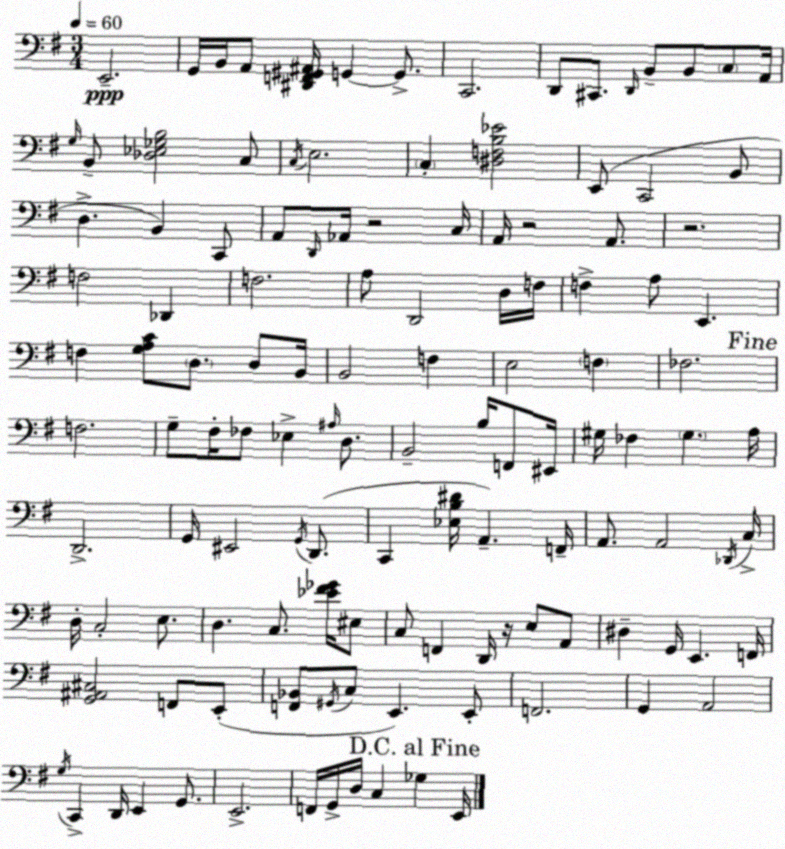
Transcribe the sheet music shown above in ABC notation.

X:1
T:
M:3/4
L:1/8
Q:1/4=60
K:Em clef=bass
!ppp!!tenuto!E,,6 | G,,/2 B,,/2 A,, [^D,,=F,,^G,,^A,,]/2 =G,,2- !accent!=G,,3/2 | C,,6 | D,, ^C,,3/2 {D,,/2} !tenuto!B,, B,, =C, A,,/2 |
{G,/2} !tenuto!B,, [_D,_E,_G,B,]4 C, | {/C,/2} E,6 | .C,2 [^D,=F,B,_E]4 | (E,, C,,4 B,, |
!accent!D,3 B,,2) C,, | A,, {D,,/2} _A,,/2 z4 C,/2 | A,,/2 z4 A,,3/2 | z6 |
=F,4 _D,,2 | =F,6 | A, D,,4 D,/2 =F,/2 | !accent!=F,2 A, E,,3 |
=F,2 [G,A,C] D,3/2 D, B,,/2 | B,,4 =F,2 | E,4 =F,2 | _F,6 "^Fine"|
=F,6 | !tenuto!G, .F,/2 _F, !accent!_E,2 {^A,/2} D,3/2 | !tenuto!B,,4 B,/2 =F,, ^E,,/2 | ^G,/2 _F,2 ^G,3 A,/2 |
!accent!D,,6 | G,,/2 ^E,,4 {/G,,/2} (D,,3/2 | C,,2 [_E,B,^D]/2 !tenuto!A,,3) !tenuto!=F,,/2 | A,,3/2 A,,4 {/_D,,/2} !accent!C,/2 |
.D,/2 .C,4 E,3/2 | D,3 C,3/2 [_EF_G]/2 ^E, | C, =F,,2 D,,/2 z/2 E, A,, | !tenuto!^D,2 G,,/2 E,,3 =F,,/2 |
[G,,^A,,^C,]4 =F,, (.E,, | [=F,,_B,,] {/^G,,/2} C, E,,3) .E,, | =F,,6 | G,,2 A,,4 |
{/G,/2} !accent!C,,2 D,,/2 E,,2 G,,3/2 | !accent!E,,6 | =F,,/2 !accent!G,,/2 D,/2 C,2 _G,2 E,,/2 "^D.C. al Fine"|]